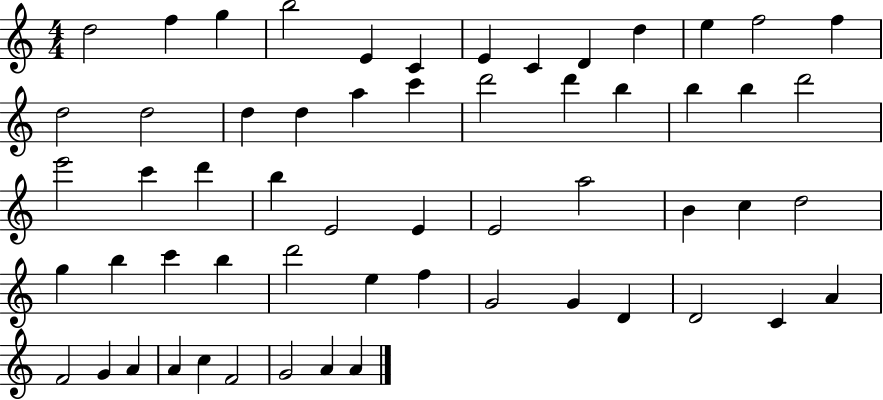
{
  \clef treble
  \numericTimeSignature
  \time 4/4
  \key c \major
  d''2 f''4 g''4 | b''2 e'4 c'4 | e'4 c'4 d'4 d''4 | e''4 f''2 f''4 | \break d''2 d''2 | d''4 d''4 a''4 c'''4 | d'''2 d'''4 b''4 | b''4 b''4 d'''2 | \break e'''2 c'''4 d'''4 | b''4 e'2 e'4 | e'2 a''2 | b'4 c''4 d''2 | \break g''4 b''4 c'''4 b''4 | d'''2 e''4 f''4 | g'2 g'4 d'4 | d'2 c'4 a'4 | \break f'2 g'4 a'4 | a'4 c''4 f'2 | g'2 a'4 a'4 | \bar "|."
}